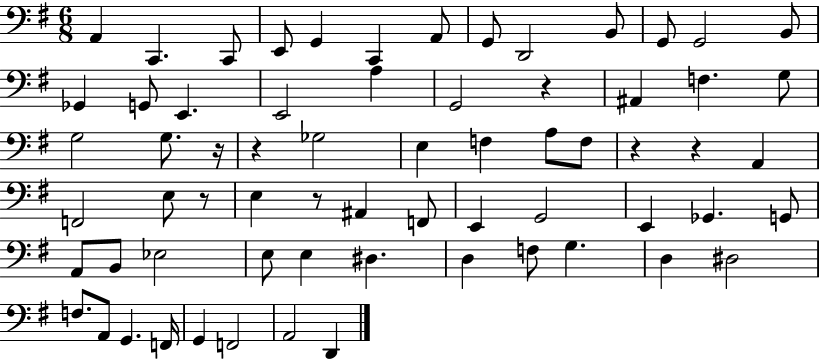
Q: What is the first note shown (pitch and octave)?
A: A2